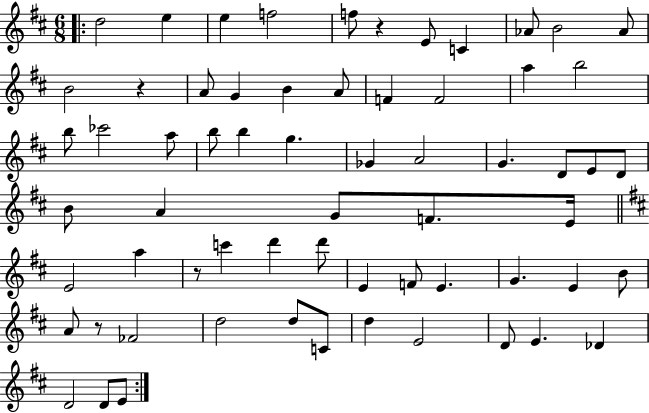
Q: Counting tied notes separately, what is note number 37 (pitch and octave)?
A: E4